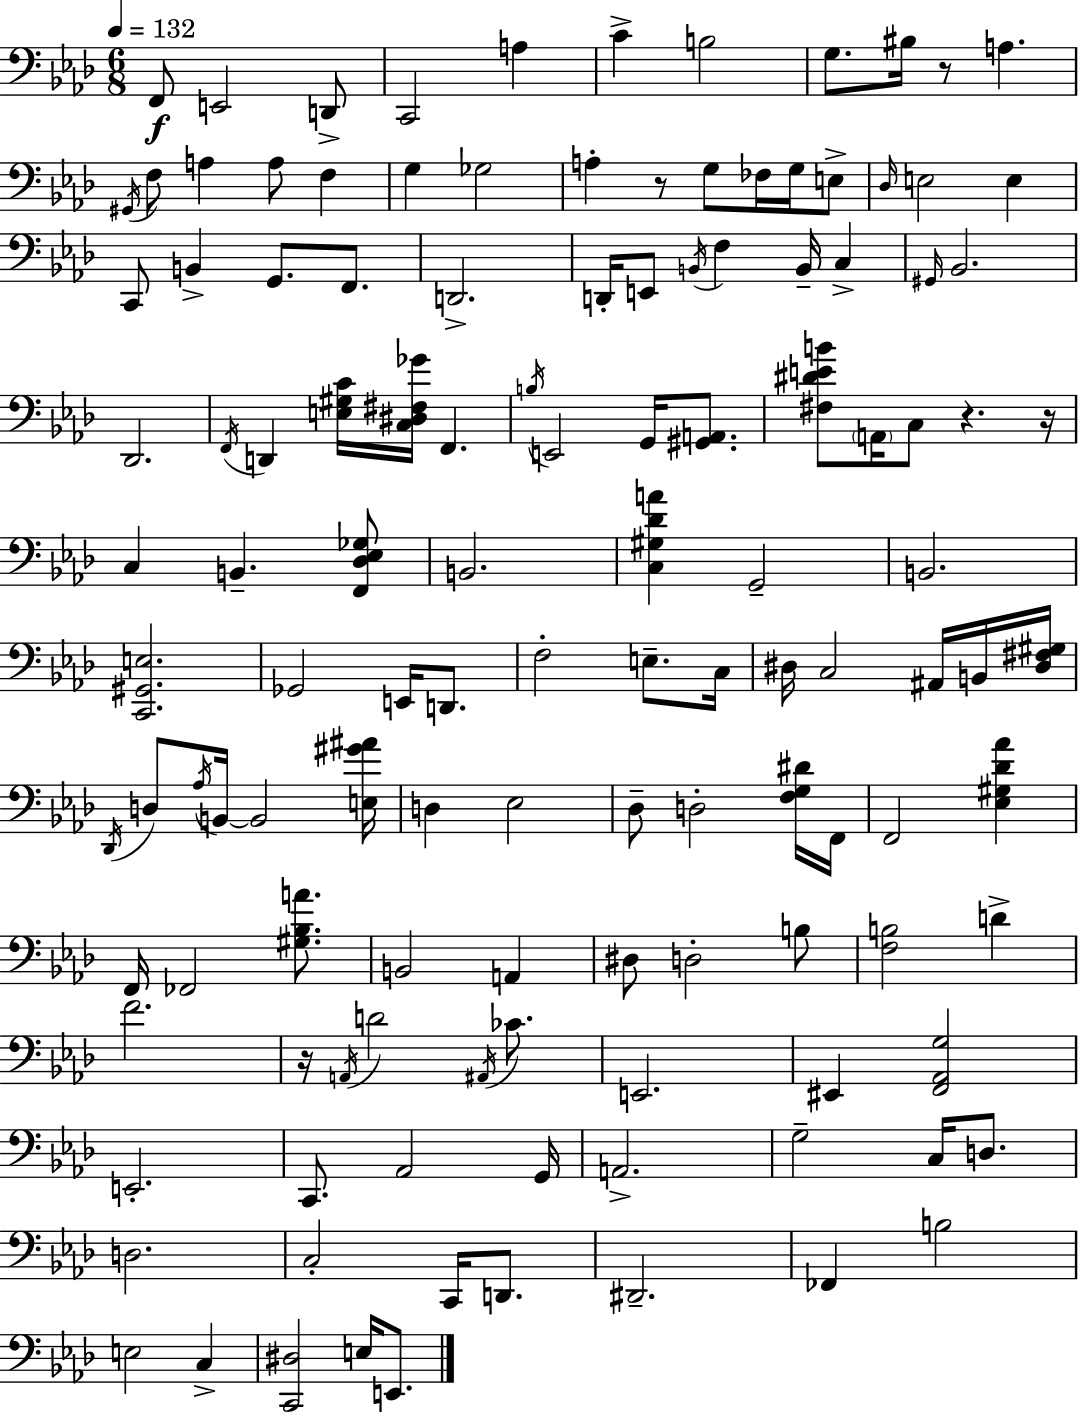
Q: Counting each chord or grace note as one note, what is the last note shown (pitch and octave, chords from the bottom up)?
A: E2